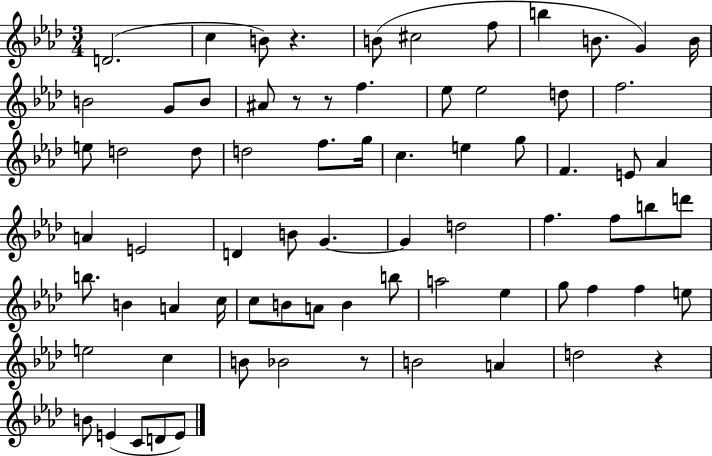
D4/h. C5/q B4/e R/q. B4/e C#5/h F5/e B5/q B4/e. G4/q B4/s B4/h G4/e B4/e A#4/e R/e R/e F5/q. Eb5/e Eb5/h D5/e F5/h. E5/e D5/h D5/e D5/h F5/e. G5/s C5/q. E5/q G5/e F4/q. E4/e Ab4/q A4/q E4/h D4/q B4/e G4/q. G4/q D5/h F5/q. F5/e B5/e D6/e B5/e. B4/q A4/q C5/s C5/e B4/e A4/e B4/q B5/e A5/h Eb5/q G5/e F5/q F5/q E5/e E5/h C5/q B4/e Bb4/h R/e B4/h A4/q D5/h R/q B4/e E4/q C4/e D4/e E4/e